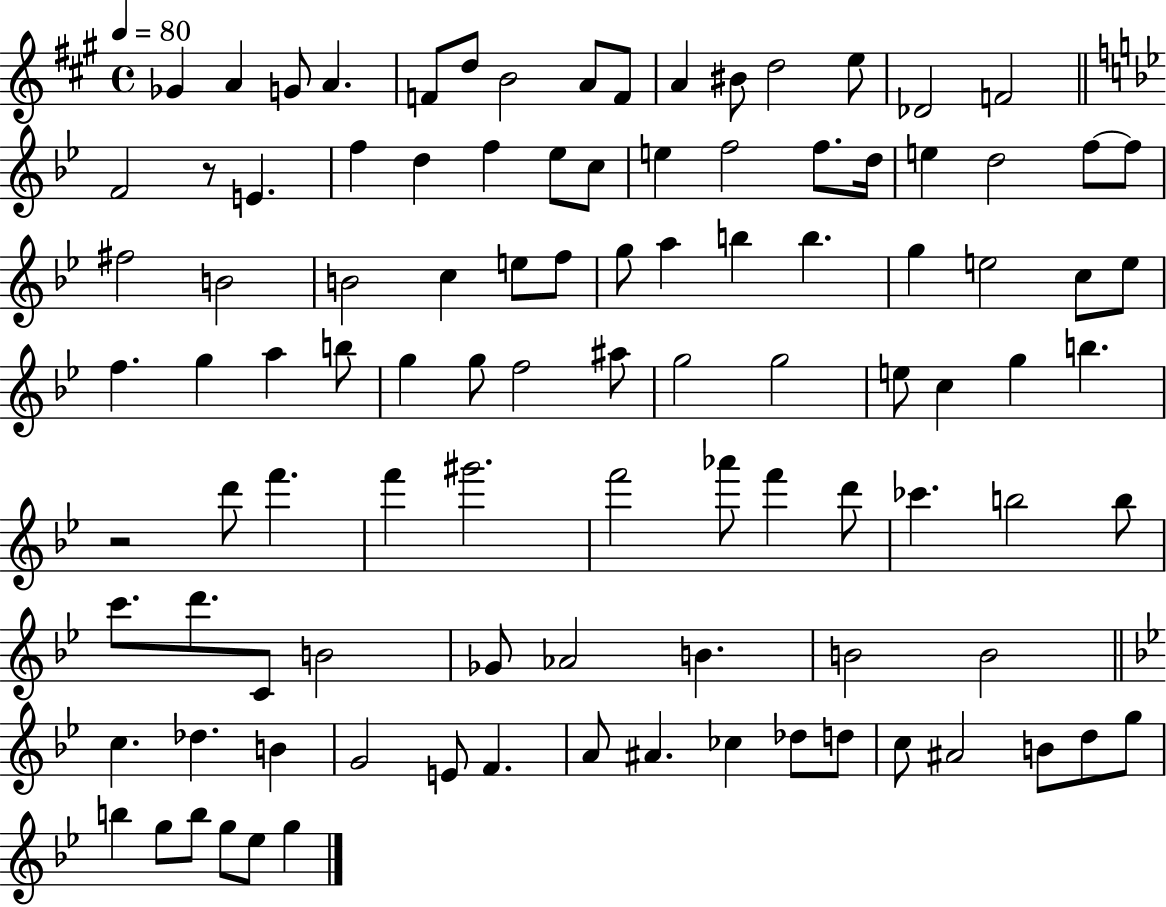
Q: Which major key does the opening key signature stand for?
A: A major